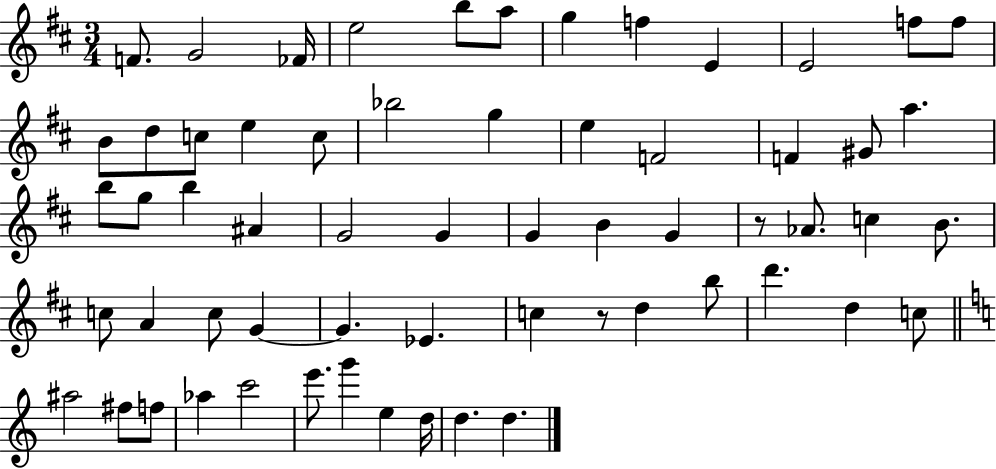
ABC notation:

X:1
T:
M:3/4
L:1/8
K:D
=F3/2 G4 _F/2 | e4 b a | g2 =f2 E2 | E4 =f =f |
B d =c e2 =c | _b4 g2 | e2 =F4 | =F2 ^G a3 |
b g b2 ^A2 | G4 G2 | G2 B2 G2 | z _A3/2 =c2 B3/2 |
=c A2 =c G2- | G3 _E3 | =c2 z d2 b | d'3 d2 =c ||
K:C
^a4 ^f =f | _a2 c'4 | e'3/2 g'2 e2 d/2 | d3 d3 |]